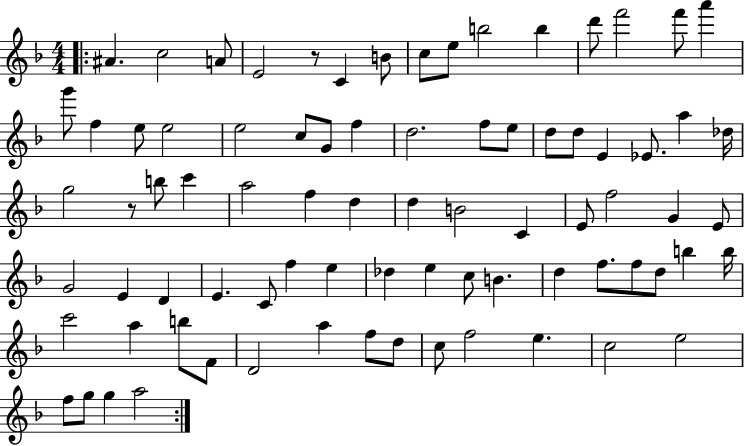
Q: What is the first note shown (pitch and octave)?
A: A#4